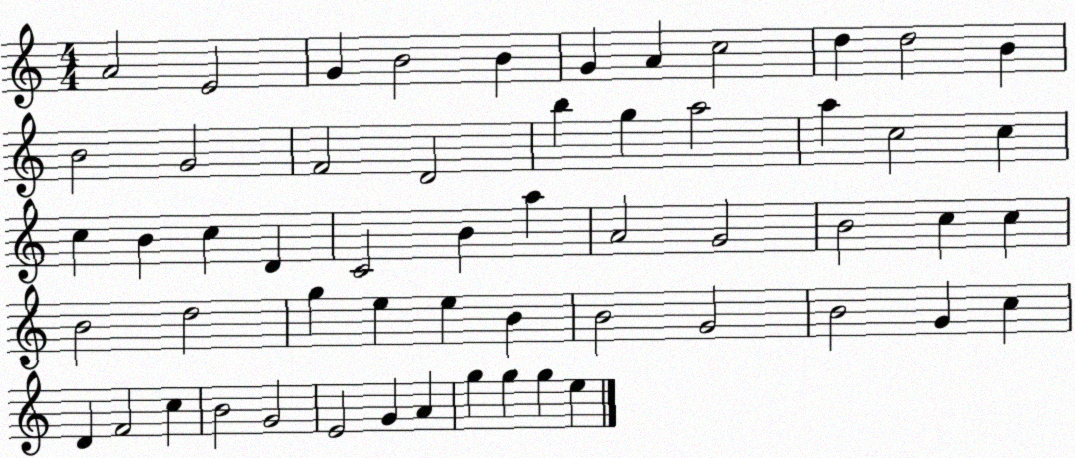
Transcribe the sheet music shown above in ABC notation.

X:1
T:
M:4/4
L:1/8
K:C
A4 E4 | G2 B4 B2 | G2 A2 c4 | d2 d4 B2 |
B4 G4 | F4 D4 | b2 g2 a4 | a2 c4 c2 |
c2 B2 c2 D2 | C4 B2 a2 | A4 G4 | B4 c2 c2 |
B4 d4 | g2 e2 e2 B2 | B4 G4 | B4 G2 c2 |
D2 F4 c2 | B4 G4 | E4 G2 A2 | g2 g2 g2 e2 |]